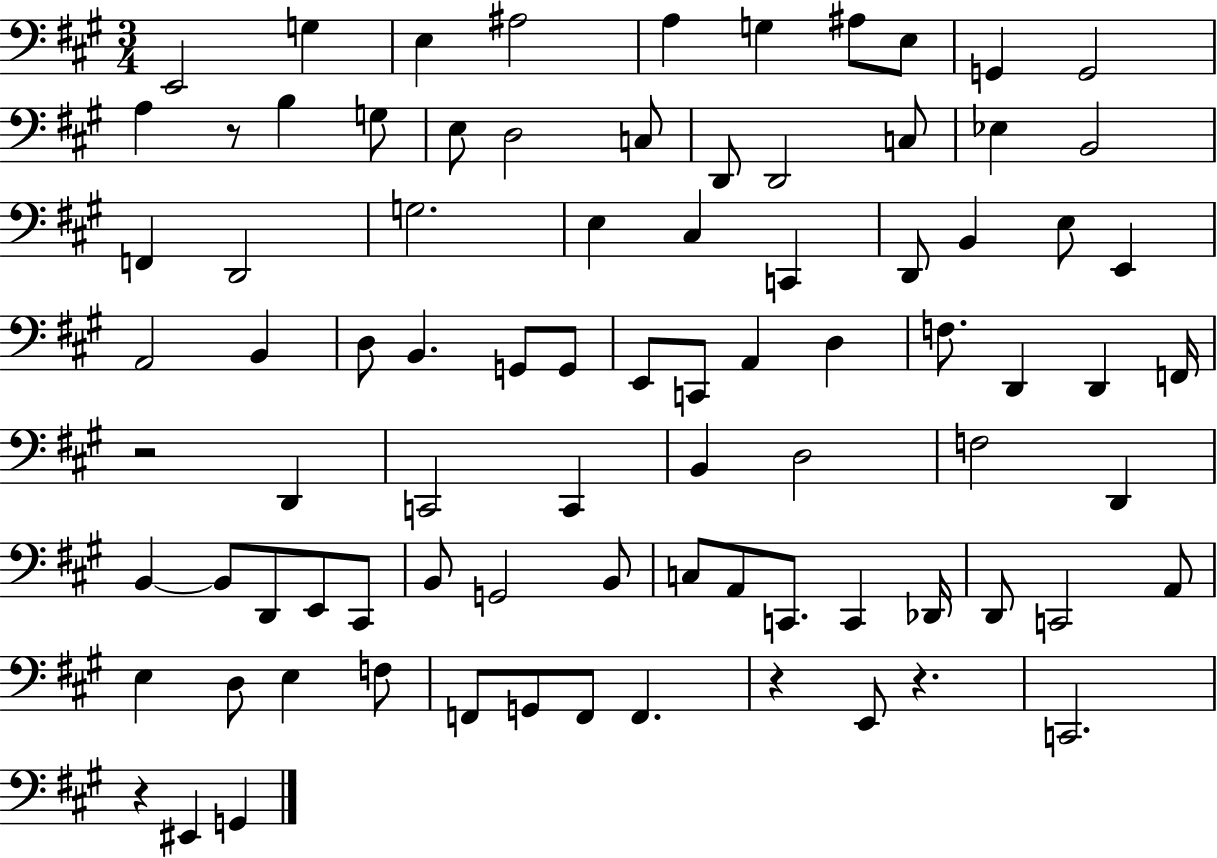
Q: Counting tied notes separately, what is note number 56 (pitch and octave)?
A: E2